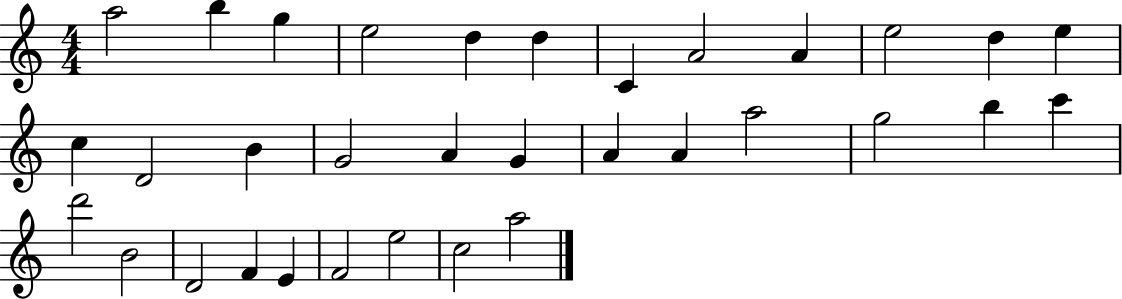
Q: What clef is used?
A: treble